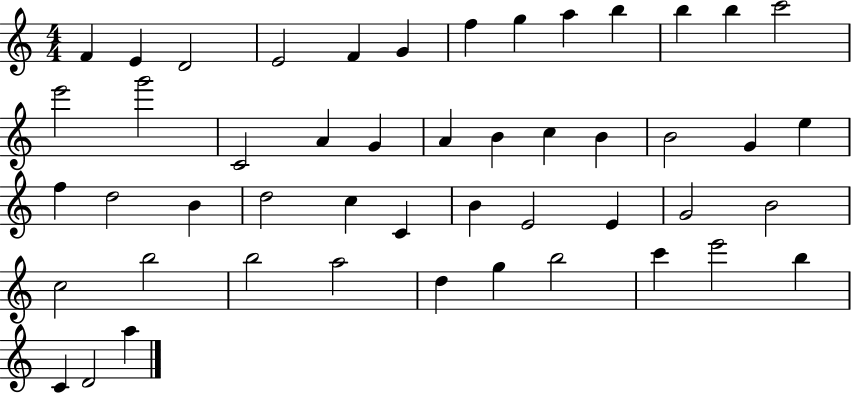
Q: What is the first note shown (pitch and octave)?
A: F4